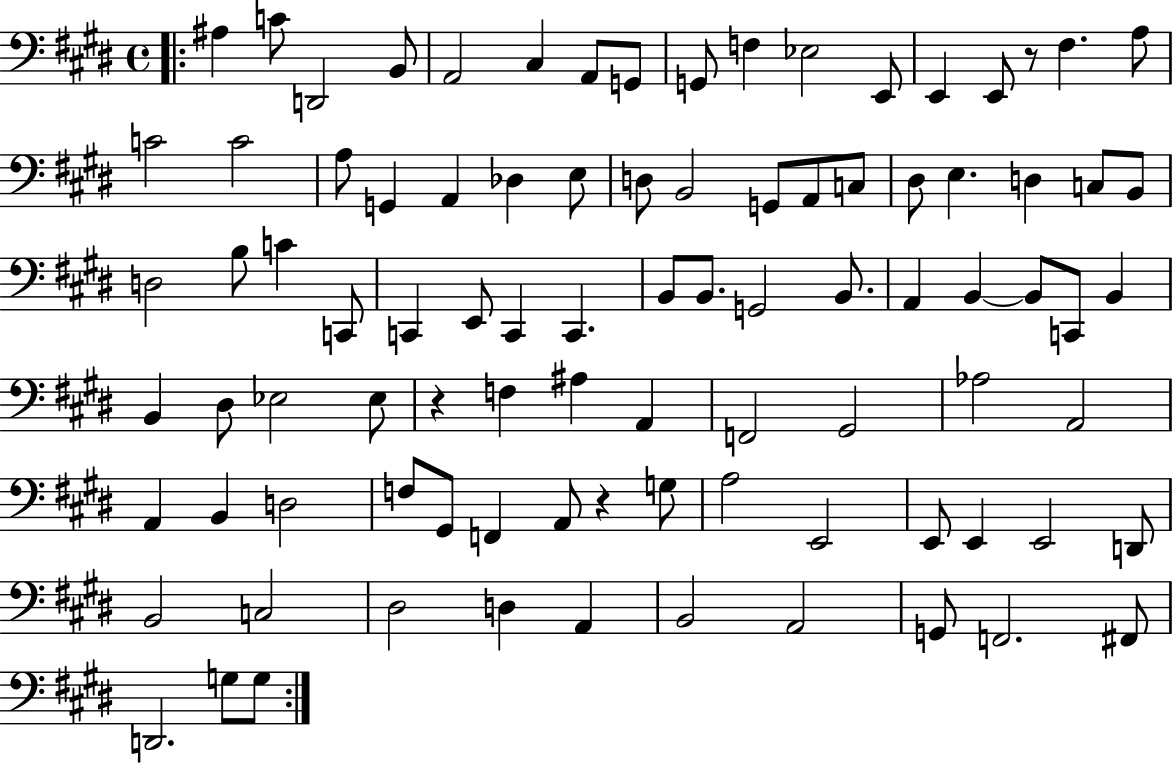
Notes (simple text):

A#3/q C4/e D2/h B2/e A2/h C#3/q A2/e G2/e G2/e F3/q Eb3/h E2/e E2/q E2/e R/e F#3/q. A3/e C4/h C4/h A3/e G2/q A2/q Db3/q E3/e D3/e B2/h G2/e A2/e C3/e D#3/e E3/q. D3/q C3/e B2/e D3/h B3/e C4/q C2/e C2/q E2/e C2/q C2/q. B2/e B2/e. G2/h B2/e. A2/q B2/q B2/e C2/e B2/q B2/q D#3/e Eb3/h Eb3/e R/q F3/q A#3/q A2/q F2/h G#2/h Ab3/h A2/h A2/q B2/q D3/h F3/e G#2/e F2/q A2/e R/q G3/e A3/h E2/h E2/e E2/q E2/h D2/e B2/h C3/h D#3/h D3/q A2/q B2/h A2/h G2/e F2/h. F#2/e D2/h. G3/e G3/e